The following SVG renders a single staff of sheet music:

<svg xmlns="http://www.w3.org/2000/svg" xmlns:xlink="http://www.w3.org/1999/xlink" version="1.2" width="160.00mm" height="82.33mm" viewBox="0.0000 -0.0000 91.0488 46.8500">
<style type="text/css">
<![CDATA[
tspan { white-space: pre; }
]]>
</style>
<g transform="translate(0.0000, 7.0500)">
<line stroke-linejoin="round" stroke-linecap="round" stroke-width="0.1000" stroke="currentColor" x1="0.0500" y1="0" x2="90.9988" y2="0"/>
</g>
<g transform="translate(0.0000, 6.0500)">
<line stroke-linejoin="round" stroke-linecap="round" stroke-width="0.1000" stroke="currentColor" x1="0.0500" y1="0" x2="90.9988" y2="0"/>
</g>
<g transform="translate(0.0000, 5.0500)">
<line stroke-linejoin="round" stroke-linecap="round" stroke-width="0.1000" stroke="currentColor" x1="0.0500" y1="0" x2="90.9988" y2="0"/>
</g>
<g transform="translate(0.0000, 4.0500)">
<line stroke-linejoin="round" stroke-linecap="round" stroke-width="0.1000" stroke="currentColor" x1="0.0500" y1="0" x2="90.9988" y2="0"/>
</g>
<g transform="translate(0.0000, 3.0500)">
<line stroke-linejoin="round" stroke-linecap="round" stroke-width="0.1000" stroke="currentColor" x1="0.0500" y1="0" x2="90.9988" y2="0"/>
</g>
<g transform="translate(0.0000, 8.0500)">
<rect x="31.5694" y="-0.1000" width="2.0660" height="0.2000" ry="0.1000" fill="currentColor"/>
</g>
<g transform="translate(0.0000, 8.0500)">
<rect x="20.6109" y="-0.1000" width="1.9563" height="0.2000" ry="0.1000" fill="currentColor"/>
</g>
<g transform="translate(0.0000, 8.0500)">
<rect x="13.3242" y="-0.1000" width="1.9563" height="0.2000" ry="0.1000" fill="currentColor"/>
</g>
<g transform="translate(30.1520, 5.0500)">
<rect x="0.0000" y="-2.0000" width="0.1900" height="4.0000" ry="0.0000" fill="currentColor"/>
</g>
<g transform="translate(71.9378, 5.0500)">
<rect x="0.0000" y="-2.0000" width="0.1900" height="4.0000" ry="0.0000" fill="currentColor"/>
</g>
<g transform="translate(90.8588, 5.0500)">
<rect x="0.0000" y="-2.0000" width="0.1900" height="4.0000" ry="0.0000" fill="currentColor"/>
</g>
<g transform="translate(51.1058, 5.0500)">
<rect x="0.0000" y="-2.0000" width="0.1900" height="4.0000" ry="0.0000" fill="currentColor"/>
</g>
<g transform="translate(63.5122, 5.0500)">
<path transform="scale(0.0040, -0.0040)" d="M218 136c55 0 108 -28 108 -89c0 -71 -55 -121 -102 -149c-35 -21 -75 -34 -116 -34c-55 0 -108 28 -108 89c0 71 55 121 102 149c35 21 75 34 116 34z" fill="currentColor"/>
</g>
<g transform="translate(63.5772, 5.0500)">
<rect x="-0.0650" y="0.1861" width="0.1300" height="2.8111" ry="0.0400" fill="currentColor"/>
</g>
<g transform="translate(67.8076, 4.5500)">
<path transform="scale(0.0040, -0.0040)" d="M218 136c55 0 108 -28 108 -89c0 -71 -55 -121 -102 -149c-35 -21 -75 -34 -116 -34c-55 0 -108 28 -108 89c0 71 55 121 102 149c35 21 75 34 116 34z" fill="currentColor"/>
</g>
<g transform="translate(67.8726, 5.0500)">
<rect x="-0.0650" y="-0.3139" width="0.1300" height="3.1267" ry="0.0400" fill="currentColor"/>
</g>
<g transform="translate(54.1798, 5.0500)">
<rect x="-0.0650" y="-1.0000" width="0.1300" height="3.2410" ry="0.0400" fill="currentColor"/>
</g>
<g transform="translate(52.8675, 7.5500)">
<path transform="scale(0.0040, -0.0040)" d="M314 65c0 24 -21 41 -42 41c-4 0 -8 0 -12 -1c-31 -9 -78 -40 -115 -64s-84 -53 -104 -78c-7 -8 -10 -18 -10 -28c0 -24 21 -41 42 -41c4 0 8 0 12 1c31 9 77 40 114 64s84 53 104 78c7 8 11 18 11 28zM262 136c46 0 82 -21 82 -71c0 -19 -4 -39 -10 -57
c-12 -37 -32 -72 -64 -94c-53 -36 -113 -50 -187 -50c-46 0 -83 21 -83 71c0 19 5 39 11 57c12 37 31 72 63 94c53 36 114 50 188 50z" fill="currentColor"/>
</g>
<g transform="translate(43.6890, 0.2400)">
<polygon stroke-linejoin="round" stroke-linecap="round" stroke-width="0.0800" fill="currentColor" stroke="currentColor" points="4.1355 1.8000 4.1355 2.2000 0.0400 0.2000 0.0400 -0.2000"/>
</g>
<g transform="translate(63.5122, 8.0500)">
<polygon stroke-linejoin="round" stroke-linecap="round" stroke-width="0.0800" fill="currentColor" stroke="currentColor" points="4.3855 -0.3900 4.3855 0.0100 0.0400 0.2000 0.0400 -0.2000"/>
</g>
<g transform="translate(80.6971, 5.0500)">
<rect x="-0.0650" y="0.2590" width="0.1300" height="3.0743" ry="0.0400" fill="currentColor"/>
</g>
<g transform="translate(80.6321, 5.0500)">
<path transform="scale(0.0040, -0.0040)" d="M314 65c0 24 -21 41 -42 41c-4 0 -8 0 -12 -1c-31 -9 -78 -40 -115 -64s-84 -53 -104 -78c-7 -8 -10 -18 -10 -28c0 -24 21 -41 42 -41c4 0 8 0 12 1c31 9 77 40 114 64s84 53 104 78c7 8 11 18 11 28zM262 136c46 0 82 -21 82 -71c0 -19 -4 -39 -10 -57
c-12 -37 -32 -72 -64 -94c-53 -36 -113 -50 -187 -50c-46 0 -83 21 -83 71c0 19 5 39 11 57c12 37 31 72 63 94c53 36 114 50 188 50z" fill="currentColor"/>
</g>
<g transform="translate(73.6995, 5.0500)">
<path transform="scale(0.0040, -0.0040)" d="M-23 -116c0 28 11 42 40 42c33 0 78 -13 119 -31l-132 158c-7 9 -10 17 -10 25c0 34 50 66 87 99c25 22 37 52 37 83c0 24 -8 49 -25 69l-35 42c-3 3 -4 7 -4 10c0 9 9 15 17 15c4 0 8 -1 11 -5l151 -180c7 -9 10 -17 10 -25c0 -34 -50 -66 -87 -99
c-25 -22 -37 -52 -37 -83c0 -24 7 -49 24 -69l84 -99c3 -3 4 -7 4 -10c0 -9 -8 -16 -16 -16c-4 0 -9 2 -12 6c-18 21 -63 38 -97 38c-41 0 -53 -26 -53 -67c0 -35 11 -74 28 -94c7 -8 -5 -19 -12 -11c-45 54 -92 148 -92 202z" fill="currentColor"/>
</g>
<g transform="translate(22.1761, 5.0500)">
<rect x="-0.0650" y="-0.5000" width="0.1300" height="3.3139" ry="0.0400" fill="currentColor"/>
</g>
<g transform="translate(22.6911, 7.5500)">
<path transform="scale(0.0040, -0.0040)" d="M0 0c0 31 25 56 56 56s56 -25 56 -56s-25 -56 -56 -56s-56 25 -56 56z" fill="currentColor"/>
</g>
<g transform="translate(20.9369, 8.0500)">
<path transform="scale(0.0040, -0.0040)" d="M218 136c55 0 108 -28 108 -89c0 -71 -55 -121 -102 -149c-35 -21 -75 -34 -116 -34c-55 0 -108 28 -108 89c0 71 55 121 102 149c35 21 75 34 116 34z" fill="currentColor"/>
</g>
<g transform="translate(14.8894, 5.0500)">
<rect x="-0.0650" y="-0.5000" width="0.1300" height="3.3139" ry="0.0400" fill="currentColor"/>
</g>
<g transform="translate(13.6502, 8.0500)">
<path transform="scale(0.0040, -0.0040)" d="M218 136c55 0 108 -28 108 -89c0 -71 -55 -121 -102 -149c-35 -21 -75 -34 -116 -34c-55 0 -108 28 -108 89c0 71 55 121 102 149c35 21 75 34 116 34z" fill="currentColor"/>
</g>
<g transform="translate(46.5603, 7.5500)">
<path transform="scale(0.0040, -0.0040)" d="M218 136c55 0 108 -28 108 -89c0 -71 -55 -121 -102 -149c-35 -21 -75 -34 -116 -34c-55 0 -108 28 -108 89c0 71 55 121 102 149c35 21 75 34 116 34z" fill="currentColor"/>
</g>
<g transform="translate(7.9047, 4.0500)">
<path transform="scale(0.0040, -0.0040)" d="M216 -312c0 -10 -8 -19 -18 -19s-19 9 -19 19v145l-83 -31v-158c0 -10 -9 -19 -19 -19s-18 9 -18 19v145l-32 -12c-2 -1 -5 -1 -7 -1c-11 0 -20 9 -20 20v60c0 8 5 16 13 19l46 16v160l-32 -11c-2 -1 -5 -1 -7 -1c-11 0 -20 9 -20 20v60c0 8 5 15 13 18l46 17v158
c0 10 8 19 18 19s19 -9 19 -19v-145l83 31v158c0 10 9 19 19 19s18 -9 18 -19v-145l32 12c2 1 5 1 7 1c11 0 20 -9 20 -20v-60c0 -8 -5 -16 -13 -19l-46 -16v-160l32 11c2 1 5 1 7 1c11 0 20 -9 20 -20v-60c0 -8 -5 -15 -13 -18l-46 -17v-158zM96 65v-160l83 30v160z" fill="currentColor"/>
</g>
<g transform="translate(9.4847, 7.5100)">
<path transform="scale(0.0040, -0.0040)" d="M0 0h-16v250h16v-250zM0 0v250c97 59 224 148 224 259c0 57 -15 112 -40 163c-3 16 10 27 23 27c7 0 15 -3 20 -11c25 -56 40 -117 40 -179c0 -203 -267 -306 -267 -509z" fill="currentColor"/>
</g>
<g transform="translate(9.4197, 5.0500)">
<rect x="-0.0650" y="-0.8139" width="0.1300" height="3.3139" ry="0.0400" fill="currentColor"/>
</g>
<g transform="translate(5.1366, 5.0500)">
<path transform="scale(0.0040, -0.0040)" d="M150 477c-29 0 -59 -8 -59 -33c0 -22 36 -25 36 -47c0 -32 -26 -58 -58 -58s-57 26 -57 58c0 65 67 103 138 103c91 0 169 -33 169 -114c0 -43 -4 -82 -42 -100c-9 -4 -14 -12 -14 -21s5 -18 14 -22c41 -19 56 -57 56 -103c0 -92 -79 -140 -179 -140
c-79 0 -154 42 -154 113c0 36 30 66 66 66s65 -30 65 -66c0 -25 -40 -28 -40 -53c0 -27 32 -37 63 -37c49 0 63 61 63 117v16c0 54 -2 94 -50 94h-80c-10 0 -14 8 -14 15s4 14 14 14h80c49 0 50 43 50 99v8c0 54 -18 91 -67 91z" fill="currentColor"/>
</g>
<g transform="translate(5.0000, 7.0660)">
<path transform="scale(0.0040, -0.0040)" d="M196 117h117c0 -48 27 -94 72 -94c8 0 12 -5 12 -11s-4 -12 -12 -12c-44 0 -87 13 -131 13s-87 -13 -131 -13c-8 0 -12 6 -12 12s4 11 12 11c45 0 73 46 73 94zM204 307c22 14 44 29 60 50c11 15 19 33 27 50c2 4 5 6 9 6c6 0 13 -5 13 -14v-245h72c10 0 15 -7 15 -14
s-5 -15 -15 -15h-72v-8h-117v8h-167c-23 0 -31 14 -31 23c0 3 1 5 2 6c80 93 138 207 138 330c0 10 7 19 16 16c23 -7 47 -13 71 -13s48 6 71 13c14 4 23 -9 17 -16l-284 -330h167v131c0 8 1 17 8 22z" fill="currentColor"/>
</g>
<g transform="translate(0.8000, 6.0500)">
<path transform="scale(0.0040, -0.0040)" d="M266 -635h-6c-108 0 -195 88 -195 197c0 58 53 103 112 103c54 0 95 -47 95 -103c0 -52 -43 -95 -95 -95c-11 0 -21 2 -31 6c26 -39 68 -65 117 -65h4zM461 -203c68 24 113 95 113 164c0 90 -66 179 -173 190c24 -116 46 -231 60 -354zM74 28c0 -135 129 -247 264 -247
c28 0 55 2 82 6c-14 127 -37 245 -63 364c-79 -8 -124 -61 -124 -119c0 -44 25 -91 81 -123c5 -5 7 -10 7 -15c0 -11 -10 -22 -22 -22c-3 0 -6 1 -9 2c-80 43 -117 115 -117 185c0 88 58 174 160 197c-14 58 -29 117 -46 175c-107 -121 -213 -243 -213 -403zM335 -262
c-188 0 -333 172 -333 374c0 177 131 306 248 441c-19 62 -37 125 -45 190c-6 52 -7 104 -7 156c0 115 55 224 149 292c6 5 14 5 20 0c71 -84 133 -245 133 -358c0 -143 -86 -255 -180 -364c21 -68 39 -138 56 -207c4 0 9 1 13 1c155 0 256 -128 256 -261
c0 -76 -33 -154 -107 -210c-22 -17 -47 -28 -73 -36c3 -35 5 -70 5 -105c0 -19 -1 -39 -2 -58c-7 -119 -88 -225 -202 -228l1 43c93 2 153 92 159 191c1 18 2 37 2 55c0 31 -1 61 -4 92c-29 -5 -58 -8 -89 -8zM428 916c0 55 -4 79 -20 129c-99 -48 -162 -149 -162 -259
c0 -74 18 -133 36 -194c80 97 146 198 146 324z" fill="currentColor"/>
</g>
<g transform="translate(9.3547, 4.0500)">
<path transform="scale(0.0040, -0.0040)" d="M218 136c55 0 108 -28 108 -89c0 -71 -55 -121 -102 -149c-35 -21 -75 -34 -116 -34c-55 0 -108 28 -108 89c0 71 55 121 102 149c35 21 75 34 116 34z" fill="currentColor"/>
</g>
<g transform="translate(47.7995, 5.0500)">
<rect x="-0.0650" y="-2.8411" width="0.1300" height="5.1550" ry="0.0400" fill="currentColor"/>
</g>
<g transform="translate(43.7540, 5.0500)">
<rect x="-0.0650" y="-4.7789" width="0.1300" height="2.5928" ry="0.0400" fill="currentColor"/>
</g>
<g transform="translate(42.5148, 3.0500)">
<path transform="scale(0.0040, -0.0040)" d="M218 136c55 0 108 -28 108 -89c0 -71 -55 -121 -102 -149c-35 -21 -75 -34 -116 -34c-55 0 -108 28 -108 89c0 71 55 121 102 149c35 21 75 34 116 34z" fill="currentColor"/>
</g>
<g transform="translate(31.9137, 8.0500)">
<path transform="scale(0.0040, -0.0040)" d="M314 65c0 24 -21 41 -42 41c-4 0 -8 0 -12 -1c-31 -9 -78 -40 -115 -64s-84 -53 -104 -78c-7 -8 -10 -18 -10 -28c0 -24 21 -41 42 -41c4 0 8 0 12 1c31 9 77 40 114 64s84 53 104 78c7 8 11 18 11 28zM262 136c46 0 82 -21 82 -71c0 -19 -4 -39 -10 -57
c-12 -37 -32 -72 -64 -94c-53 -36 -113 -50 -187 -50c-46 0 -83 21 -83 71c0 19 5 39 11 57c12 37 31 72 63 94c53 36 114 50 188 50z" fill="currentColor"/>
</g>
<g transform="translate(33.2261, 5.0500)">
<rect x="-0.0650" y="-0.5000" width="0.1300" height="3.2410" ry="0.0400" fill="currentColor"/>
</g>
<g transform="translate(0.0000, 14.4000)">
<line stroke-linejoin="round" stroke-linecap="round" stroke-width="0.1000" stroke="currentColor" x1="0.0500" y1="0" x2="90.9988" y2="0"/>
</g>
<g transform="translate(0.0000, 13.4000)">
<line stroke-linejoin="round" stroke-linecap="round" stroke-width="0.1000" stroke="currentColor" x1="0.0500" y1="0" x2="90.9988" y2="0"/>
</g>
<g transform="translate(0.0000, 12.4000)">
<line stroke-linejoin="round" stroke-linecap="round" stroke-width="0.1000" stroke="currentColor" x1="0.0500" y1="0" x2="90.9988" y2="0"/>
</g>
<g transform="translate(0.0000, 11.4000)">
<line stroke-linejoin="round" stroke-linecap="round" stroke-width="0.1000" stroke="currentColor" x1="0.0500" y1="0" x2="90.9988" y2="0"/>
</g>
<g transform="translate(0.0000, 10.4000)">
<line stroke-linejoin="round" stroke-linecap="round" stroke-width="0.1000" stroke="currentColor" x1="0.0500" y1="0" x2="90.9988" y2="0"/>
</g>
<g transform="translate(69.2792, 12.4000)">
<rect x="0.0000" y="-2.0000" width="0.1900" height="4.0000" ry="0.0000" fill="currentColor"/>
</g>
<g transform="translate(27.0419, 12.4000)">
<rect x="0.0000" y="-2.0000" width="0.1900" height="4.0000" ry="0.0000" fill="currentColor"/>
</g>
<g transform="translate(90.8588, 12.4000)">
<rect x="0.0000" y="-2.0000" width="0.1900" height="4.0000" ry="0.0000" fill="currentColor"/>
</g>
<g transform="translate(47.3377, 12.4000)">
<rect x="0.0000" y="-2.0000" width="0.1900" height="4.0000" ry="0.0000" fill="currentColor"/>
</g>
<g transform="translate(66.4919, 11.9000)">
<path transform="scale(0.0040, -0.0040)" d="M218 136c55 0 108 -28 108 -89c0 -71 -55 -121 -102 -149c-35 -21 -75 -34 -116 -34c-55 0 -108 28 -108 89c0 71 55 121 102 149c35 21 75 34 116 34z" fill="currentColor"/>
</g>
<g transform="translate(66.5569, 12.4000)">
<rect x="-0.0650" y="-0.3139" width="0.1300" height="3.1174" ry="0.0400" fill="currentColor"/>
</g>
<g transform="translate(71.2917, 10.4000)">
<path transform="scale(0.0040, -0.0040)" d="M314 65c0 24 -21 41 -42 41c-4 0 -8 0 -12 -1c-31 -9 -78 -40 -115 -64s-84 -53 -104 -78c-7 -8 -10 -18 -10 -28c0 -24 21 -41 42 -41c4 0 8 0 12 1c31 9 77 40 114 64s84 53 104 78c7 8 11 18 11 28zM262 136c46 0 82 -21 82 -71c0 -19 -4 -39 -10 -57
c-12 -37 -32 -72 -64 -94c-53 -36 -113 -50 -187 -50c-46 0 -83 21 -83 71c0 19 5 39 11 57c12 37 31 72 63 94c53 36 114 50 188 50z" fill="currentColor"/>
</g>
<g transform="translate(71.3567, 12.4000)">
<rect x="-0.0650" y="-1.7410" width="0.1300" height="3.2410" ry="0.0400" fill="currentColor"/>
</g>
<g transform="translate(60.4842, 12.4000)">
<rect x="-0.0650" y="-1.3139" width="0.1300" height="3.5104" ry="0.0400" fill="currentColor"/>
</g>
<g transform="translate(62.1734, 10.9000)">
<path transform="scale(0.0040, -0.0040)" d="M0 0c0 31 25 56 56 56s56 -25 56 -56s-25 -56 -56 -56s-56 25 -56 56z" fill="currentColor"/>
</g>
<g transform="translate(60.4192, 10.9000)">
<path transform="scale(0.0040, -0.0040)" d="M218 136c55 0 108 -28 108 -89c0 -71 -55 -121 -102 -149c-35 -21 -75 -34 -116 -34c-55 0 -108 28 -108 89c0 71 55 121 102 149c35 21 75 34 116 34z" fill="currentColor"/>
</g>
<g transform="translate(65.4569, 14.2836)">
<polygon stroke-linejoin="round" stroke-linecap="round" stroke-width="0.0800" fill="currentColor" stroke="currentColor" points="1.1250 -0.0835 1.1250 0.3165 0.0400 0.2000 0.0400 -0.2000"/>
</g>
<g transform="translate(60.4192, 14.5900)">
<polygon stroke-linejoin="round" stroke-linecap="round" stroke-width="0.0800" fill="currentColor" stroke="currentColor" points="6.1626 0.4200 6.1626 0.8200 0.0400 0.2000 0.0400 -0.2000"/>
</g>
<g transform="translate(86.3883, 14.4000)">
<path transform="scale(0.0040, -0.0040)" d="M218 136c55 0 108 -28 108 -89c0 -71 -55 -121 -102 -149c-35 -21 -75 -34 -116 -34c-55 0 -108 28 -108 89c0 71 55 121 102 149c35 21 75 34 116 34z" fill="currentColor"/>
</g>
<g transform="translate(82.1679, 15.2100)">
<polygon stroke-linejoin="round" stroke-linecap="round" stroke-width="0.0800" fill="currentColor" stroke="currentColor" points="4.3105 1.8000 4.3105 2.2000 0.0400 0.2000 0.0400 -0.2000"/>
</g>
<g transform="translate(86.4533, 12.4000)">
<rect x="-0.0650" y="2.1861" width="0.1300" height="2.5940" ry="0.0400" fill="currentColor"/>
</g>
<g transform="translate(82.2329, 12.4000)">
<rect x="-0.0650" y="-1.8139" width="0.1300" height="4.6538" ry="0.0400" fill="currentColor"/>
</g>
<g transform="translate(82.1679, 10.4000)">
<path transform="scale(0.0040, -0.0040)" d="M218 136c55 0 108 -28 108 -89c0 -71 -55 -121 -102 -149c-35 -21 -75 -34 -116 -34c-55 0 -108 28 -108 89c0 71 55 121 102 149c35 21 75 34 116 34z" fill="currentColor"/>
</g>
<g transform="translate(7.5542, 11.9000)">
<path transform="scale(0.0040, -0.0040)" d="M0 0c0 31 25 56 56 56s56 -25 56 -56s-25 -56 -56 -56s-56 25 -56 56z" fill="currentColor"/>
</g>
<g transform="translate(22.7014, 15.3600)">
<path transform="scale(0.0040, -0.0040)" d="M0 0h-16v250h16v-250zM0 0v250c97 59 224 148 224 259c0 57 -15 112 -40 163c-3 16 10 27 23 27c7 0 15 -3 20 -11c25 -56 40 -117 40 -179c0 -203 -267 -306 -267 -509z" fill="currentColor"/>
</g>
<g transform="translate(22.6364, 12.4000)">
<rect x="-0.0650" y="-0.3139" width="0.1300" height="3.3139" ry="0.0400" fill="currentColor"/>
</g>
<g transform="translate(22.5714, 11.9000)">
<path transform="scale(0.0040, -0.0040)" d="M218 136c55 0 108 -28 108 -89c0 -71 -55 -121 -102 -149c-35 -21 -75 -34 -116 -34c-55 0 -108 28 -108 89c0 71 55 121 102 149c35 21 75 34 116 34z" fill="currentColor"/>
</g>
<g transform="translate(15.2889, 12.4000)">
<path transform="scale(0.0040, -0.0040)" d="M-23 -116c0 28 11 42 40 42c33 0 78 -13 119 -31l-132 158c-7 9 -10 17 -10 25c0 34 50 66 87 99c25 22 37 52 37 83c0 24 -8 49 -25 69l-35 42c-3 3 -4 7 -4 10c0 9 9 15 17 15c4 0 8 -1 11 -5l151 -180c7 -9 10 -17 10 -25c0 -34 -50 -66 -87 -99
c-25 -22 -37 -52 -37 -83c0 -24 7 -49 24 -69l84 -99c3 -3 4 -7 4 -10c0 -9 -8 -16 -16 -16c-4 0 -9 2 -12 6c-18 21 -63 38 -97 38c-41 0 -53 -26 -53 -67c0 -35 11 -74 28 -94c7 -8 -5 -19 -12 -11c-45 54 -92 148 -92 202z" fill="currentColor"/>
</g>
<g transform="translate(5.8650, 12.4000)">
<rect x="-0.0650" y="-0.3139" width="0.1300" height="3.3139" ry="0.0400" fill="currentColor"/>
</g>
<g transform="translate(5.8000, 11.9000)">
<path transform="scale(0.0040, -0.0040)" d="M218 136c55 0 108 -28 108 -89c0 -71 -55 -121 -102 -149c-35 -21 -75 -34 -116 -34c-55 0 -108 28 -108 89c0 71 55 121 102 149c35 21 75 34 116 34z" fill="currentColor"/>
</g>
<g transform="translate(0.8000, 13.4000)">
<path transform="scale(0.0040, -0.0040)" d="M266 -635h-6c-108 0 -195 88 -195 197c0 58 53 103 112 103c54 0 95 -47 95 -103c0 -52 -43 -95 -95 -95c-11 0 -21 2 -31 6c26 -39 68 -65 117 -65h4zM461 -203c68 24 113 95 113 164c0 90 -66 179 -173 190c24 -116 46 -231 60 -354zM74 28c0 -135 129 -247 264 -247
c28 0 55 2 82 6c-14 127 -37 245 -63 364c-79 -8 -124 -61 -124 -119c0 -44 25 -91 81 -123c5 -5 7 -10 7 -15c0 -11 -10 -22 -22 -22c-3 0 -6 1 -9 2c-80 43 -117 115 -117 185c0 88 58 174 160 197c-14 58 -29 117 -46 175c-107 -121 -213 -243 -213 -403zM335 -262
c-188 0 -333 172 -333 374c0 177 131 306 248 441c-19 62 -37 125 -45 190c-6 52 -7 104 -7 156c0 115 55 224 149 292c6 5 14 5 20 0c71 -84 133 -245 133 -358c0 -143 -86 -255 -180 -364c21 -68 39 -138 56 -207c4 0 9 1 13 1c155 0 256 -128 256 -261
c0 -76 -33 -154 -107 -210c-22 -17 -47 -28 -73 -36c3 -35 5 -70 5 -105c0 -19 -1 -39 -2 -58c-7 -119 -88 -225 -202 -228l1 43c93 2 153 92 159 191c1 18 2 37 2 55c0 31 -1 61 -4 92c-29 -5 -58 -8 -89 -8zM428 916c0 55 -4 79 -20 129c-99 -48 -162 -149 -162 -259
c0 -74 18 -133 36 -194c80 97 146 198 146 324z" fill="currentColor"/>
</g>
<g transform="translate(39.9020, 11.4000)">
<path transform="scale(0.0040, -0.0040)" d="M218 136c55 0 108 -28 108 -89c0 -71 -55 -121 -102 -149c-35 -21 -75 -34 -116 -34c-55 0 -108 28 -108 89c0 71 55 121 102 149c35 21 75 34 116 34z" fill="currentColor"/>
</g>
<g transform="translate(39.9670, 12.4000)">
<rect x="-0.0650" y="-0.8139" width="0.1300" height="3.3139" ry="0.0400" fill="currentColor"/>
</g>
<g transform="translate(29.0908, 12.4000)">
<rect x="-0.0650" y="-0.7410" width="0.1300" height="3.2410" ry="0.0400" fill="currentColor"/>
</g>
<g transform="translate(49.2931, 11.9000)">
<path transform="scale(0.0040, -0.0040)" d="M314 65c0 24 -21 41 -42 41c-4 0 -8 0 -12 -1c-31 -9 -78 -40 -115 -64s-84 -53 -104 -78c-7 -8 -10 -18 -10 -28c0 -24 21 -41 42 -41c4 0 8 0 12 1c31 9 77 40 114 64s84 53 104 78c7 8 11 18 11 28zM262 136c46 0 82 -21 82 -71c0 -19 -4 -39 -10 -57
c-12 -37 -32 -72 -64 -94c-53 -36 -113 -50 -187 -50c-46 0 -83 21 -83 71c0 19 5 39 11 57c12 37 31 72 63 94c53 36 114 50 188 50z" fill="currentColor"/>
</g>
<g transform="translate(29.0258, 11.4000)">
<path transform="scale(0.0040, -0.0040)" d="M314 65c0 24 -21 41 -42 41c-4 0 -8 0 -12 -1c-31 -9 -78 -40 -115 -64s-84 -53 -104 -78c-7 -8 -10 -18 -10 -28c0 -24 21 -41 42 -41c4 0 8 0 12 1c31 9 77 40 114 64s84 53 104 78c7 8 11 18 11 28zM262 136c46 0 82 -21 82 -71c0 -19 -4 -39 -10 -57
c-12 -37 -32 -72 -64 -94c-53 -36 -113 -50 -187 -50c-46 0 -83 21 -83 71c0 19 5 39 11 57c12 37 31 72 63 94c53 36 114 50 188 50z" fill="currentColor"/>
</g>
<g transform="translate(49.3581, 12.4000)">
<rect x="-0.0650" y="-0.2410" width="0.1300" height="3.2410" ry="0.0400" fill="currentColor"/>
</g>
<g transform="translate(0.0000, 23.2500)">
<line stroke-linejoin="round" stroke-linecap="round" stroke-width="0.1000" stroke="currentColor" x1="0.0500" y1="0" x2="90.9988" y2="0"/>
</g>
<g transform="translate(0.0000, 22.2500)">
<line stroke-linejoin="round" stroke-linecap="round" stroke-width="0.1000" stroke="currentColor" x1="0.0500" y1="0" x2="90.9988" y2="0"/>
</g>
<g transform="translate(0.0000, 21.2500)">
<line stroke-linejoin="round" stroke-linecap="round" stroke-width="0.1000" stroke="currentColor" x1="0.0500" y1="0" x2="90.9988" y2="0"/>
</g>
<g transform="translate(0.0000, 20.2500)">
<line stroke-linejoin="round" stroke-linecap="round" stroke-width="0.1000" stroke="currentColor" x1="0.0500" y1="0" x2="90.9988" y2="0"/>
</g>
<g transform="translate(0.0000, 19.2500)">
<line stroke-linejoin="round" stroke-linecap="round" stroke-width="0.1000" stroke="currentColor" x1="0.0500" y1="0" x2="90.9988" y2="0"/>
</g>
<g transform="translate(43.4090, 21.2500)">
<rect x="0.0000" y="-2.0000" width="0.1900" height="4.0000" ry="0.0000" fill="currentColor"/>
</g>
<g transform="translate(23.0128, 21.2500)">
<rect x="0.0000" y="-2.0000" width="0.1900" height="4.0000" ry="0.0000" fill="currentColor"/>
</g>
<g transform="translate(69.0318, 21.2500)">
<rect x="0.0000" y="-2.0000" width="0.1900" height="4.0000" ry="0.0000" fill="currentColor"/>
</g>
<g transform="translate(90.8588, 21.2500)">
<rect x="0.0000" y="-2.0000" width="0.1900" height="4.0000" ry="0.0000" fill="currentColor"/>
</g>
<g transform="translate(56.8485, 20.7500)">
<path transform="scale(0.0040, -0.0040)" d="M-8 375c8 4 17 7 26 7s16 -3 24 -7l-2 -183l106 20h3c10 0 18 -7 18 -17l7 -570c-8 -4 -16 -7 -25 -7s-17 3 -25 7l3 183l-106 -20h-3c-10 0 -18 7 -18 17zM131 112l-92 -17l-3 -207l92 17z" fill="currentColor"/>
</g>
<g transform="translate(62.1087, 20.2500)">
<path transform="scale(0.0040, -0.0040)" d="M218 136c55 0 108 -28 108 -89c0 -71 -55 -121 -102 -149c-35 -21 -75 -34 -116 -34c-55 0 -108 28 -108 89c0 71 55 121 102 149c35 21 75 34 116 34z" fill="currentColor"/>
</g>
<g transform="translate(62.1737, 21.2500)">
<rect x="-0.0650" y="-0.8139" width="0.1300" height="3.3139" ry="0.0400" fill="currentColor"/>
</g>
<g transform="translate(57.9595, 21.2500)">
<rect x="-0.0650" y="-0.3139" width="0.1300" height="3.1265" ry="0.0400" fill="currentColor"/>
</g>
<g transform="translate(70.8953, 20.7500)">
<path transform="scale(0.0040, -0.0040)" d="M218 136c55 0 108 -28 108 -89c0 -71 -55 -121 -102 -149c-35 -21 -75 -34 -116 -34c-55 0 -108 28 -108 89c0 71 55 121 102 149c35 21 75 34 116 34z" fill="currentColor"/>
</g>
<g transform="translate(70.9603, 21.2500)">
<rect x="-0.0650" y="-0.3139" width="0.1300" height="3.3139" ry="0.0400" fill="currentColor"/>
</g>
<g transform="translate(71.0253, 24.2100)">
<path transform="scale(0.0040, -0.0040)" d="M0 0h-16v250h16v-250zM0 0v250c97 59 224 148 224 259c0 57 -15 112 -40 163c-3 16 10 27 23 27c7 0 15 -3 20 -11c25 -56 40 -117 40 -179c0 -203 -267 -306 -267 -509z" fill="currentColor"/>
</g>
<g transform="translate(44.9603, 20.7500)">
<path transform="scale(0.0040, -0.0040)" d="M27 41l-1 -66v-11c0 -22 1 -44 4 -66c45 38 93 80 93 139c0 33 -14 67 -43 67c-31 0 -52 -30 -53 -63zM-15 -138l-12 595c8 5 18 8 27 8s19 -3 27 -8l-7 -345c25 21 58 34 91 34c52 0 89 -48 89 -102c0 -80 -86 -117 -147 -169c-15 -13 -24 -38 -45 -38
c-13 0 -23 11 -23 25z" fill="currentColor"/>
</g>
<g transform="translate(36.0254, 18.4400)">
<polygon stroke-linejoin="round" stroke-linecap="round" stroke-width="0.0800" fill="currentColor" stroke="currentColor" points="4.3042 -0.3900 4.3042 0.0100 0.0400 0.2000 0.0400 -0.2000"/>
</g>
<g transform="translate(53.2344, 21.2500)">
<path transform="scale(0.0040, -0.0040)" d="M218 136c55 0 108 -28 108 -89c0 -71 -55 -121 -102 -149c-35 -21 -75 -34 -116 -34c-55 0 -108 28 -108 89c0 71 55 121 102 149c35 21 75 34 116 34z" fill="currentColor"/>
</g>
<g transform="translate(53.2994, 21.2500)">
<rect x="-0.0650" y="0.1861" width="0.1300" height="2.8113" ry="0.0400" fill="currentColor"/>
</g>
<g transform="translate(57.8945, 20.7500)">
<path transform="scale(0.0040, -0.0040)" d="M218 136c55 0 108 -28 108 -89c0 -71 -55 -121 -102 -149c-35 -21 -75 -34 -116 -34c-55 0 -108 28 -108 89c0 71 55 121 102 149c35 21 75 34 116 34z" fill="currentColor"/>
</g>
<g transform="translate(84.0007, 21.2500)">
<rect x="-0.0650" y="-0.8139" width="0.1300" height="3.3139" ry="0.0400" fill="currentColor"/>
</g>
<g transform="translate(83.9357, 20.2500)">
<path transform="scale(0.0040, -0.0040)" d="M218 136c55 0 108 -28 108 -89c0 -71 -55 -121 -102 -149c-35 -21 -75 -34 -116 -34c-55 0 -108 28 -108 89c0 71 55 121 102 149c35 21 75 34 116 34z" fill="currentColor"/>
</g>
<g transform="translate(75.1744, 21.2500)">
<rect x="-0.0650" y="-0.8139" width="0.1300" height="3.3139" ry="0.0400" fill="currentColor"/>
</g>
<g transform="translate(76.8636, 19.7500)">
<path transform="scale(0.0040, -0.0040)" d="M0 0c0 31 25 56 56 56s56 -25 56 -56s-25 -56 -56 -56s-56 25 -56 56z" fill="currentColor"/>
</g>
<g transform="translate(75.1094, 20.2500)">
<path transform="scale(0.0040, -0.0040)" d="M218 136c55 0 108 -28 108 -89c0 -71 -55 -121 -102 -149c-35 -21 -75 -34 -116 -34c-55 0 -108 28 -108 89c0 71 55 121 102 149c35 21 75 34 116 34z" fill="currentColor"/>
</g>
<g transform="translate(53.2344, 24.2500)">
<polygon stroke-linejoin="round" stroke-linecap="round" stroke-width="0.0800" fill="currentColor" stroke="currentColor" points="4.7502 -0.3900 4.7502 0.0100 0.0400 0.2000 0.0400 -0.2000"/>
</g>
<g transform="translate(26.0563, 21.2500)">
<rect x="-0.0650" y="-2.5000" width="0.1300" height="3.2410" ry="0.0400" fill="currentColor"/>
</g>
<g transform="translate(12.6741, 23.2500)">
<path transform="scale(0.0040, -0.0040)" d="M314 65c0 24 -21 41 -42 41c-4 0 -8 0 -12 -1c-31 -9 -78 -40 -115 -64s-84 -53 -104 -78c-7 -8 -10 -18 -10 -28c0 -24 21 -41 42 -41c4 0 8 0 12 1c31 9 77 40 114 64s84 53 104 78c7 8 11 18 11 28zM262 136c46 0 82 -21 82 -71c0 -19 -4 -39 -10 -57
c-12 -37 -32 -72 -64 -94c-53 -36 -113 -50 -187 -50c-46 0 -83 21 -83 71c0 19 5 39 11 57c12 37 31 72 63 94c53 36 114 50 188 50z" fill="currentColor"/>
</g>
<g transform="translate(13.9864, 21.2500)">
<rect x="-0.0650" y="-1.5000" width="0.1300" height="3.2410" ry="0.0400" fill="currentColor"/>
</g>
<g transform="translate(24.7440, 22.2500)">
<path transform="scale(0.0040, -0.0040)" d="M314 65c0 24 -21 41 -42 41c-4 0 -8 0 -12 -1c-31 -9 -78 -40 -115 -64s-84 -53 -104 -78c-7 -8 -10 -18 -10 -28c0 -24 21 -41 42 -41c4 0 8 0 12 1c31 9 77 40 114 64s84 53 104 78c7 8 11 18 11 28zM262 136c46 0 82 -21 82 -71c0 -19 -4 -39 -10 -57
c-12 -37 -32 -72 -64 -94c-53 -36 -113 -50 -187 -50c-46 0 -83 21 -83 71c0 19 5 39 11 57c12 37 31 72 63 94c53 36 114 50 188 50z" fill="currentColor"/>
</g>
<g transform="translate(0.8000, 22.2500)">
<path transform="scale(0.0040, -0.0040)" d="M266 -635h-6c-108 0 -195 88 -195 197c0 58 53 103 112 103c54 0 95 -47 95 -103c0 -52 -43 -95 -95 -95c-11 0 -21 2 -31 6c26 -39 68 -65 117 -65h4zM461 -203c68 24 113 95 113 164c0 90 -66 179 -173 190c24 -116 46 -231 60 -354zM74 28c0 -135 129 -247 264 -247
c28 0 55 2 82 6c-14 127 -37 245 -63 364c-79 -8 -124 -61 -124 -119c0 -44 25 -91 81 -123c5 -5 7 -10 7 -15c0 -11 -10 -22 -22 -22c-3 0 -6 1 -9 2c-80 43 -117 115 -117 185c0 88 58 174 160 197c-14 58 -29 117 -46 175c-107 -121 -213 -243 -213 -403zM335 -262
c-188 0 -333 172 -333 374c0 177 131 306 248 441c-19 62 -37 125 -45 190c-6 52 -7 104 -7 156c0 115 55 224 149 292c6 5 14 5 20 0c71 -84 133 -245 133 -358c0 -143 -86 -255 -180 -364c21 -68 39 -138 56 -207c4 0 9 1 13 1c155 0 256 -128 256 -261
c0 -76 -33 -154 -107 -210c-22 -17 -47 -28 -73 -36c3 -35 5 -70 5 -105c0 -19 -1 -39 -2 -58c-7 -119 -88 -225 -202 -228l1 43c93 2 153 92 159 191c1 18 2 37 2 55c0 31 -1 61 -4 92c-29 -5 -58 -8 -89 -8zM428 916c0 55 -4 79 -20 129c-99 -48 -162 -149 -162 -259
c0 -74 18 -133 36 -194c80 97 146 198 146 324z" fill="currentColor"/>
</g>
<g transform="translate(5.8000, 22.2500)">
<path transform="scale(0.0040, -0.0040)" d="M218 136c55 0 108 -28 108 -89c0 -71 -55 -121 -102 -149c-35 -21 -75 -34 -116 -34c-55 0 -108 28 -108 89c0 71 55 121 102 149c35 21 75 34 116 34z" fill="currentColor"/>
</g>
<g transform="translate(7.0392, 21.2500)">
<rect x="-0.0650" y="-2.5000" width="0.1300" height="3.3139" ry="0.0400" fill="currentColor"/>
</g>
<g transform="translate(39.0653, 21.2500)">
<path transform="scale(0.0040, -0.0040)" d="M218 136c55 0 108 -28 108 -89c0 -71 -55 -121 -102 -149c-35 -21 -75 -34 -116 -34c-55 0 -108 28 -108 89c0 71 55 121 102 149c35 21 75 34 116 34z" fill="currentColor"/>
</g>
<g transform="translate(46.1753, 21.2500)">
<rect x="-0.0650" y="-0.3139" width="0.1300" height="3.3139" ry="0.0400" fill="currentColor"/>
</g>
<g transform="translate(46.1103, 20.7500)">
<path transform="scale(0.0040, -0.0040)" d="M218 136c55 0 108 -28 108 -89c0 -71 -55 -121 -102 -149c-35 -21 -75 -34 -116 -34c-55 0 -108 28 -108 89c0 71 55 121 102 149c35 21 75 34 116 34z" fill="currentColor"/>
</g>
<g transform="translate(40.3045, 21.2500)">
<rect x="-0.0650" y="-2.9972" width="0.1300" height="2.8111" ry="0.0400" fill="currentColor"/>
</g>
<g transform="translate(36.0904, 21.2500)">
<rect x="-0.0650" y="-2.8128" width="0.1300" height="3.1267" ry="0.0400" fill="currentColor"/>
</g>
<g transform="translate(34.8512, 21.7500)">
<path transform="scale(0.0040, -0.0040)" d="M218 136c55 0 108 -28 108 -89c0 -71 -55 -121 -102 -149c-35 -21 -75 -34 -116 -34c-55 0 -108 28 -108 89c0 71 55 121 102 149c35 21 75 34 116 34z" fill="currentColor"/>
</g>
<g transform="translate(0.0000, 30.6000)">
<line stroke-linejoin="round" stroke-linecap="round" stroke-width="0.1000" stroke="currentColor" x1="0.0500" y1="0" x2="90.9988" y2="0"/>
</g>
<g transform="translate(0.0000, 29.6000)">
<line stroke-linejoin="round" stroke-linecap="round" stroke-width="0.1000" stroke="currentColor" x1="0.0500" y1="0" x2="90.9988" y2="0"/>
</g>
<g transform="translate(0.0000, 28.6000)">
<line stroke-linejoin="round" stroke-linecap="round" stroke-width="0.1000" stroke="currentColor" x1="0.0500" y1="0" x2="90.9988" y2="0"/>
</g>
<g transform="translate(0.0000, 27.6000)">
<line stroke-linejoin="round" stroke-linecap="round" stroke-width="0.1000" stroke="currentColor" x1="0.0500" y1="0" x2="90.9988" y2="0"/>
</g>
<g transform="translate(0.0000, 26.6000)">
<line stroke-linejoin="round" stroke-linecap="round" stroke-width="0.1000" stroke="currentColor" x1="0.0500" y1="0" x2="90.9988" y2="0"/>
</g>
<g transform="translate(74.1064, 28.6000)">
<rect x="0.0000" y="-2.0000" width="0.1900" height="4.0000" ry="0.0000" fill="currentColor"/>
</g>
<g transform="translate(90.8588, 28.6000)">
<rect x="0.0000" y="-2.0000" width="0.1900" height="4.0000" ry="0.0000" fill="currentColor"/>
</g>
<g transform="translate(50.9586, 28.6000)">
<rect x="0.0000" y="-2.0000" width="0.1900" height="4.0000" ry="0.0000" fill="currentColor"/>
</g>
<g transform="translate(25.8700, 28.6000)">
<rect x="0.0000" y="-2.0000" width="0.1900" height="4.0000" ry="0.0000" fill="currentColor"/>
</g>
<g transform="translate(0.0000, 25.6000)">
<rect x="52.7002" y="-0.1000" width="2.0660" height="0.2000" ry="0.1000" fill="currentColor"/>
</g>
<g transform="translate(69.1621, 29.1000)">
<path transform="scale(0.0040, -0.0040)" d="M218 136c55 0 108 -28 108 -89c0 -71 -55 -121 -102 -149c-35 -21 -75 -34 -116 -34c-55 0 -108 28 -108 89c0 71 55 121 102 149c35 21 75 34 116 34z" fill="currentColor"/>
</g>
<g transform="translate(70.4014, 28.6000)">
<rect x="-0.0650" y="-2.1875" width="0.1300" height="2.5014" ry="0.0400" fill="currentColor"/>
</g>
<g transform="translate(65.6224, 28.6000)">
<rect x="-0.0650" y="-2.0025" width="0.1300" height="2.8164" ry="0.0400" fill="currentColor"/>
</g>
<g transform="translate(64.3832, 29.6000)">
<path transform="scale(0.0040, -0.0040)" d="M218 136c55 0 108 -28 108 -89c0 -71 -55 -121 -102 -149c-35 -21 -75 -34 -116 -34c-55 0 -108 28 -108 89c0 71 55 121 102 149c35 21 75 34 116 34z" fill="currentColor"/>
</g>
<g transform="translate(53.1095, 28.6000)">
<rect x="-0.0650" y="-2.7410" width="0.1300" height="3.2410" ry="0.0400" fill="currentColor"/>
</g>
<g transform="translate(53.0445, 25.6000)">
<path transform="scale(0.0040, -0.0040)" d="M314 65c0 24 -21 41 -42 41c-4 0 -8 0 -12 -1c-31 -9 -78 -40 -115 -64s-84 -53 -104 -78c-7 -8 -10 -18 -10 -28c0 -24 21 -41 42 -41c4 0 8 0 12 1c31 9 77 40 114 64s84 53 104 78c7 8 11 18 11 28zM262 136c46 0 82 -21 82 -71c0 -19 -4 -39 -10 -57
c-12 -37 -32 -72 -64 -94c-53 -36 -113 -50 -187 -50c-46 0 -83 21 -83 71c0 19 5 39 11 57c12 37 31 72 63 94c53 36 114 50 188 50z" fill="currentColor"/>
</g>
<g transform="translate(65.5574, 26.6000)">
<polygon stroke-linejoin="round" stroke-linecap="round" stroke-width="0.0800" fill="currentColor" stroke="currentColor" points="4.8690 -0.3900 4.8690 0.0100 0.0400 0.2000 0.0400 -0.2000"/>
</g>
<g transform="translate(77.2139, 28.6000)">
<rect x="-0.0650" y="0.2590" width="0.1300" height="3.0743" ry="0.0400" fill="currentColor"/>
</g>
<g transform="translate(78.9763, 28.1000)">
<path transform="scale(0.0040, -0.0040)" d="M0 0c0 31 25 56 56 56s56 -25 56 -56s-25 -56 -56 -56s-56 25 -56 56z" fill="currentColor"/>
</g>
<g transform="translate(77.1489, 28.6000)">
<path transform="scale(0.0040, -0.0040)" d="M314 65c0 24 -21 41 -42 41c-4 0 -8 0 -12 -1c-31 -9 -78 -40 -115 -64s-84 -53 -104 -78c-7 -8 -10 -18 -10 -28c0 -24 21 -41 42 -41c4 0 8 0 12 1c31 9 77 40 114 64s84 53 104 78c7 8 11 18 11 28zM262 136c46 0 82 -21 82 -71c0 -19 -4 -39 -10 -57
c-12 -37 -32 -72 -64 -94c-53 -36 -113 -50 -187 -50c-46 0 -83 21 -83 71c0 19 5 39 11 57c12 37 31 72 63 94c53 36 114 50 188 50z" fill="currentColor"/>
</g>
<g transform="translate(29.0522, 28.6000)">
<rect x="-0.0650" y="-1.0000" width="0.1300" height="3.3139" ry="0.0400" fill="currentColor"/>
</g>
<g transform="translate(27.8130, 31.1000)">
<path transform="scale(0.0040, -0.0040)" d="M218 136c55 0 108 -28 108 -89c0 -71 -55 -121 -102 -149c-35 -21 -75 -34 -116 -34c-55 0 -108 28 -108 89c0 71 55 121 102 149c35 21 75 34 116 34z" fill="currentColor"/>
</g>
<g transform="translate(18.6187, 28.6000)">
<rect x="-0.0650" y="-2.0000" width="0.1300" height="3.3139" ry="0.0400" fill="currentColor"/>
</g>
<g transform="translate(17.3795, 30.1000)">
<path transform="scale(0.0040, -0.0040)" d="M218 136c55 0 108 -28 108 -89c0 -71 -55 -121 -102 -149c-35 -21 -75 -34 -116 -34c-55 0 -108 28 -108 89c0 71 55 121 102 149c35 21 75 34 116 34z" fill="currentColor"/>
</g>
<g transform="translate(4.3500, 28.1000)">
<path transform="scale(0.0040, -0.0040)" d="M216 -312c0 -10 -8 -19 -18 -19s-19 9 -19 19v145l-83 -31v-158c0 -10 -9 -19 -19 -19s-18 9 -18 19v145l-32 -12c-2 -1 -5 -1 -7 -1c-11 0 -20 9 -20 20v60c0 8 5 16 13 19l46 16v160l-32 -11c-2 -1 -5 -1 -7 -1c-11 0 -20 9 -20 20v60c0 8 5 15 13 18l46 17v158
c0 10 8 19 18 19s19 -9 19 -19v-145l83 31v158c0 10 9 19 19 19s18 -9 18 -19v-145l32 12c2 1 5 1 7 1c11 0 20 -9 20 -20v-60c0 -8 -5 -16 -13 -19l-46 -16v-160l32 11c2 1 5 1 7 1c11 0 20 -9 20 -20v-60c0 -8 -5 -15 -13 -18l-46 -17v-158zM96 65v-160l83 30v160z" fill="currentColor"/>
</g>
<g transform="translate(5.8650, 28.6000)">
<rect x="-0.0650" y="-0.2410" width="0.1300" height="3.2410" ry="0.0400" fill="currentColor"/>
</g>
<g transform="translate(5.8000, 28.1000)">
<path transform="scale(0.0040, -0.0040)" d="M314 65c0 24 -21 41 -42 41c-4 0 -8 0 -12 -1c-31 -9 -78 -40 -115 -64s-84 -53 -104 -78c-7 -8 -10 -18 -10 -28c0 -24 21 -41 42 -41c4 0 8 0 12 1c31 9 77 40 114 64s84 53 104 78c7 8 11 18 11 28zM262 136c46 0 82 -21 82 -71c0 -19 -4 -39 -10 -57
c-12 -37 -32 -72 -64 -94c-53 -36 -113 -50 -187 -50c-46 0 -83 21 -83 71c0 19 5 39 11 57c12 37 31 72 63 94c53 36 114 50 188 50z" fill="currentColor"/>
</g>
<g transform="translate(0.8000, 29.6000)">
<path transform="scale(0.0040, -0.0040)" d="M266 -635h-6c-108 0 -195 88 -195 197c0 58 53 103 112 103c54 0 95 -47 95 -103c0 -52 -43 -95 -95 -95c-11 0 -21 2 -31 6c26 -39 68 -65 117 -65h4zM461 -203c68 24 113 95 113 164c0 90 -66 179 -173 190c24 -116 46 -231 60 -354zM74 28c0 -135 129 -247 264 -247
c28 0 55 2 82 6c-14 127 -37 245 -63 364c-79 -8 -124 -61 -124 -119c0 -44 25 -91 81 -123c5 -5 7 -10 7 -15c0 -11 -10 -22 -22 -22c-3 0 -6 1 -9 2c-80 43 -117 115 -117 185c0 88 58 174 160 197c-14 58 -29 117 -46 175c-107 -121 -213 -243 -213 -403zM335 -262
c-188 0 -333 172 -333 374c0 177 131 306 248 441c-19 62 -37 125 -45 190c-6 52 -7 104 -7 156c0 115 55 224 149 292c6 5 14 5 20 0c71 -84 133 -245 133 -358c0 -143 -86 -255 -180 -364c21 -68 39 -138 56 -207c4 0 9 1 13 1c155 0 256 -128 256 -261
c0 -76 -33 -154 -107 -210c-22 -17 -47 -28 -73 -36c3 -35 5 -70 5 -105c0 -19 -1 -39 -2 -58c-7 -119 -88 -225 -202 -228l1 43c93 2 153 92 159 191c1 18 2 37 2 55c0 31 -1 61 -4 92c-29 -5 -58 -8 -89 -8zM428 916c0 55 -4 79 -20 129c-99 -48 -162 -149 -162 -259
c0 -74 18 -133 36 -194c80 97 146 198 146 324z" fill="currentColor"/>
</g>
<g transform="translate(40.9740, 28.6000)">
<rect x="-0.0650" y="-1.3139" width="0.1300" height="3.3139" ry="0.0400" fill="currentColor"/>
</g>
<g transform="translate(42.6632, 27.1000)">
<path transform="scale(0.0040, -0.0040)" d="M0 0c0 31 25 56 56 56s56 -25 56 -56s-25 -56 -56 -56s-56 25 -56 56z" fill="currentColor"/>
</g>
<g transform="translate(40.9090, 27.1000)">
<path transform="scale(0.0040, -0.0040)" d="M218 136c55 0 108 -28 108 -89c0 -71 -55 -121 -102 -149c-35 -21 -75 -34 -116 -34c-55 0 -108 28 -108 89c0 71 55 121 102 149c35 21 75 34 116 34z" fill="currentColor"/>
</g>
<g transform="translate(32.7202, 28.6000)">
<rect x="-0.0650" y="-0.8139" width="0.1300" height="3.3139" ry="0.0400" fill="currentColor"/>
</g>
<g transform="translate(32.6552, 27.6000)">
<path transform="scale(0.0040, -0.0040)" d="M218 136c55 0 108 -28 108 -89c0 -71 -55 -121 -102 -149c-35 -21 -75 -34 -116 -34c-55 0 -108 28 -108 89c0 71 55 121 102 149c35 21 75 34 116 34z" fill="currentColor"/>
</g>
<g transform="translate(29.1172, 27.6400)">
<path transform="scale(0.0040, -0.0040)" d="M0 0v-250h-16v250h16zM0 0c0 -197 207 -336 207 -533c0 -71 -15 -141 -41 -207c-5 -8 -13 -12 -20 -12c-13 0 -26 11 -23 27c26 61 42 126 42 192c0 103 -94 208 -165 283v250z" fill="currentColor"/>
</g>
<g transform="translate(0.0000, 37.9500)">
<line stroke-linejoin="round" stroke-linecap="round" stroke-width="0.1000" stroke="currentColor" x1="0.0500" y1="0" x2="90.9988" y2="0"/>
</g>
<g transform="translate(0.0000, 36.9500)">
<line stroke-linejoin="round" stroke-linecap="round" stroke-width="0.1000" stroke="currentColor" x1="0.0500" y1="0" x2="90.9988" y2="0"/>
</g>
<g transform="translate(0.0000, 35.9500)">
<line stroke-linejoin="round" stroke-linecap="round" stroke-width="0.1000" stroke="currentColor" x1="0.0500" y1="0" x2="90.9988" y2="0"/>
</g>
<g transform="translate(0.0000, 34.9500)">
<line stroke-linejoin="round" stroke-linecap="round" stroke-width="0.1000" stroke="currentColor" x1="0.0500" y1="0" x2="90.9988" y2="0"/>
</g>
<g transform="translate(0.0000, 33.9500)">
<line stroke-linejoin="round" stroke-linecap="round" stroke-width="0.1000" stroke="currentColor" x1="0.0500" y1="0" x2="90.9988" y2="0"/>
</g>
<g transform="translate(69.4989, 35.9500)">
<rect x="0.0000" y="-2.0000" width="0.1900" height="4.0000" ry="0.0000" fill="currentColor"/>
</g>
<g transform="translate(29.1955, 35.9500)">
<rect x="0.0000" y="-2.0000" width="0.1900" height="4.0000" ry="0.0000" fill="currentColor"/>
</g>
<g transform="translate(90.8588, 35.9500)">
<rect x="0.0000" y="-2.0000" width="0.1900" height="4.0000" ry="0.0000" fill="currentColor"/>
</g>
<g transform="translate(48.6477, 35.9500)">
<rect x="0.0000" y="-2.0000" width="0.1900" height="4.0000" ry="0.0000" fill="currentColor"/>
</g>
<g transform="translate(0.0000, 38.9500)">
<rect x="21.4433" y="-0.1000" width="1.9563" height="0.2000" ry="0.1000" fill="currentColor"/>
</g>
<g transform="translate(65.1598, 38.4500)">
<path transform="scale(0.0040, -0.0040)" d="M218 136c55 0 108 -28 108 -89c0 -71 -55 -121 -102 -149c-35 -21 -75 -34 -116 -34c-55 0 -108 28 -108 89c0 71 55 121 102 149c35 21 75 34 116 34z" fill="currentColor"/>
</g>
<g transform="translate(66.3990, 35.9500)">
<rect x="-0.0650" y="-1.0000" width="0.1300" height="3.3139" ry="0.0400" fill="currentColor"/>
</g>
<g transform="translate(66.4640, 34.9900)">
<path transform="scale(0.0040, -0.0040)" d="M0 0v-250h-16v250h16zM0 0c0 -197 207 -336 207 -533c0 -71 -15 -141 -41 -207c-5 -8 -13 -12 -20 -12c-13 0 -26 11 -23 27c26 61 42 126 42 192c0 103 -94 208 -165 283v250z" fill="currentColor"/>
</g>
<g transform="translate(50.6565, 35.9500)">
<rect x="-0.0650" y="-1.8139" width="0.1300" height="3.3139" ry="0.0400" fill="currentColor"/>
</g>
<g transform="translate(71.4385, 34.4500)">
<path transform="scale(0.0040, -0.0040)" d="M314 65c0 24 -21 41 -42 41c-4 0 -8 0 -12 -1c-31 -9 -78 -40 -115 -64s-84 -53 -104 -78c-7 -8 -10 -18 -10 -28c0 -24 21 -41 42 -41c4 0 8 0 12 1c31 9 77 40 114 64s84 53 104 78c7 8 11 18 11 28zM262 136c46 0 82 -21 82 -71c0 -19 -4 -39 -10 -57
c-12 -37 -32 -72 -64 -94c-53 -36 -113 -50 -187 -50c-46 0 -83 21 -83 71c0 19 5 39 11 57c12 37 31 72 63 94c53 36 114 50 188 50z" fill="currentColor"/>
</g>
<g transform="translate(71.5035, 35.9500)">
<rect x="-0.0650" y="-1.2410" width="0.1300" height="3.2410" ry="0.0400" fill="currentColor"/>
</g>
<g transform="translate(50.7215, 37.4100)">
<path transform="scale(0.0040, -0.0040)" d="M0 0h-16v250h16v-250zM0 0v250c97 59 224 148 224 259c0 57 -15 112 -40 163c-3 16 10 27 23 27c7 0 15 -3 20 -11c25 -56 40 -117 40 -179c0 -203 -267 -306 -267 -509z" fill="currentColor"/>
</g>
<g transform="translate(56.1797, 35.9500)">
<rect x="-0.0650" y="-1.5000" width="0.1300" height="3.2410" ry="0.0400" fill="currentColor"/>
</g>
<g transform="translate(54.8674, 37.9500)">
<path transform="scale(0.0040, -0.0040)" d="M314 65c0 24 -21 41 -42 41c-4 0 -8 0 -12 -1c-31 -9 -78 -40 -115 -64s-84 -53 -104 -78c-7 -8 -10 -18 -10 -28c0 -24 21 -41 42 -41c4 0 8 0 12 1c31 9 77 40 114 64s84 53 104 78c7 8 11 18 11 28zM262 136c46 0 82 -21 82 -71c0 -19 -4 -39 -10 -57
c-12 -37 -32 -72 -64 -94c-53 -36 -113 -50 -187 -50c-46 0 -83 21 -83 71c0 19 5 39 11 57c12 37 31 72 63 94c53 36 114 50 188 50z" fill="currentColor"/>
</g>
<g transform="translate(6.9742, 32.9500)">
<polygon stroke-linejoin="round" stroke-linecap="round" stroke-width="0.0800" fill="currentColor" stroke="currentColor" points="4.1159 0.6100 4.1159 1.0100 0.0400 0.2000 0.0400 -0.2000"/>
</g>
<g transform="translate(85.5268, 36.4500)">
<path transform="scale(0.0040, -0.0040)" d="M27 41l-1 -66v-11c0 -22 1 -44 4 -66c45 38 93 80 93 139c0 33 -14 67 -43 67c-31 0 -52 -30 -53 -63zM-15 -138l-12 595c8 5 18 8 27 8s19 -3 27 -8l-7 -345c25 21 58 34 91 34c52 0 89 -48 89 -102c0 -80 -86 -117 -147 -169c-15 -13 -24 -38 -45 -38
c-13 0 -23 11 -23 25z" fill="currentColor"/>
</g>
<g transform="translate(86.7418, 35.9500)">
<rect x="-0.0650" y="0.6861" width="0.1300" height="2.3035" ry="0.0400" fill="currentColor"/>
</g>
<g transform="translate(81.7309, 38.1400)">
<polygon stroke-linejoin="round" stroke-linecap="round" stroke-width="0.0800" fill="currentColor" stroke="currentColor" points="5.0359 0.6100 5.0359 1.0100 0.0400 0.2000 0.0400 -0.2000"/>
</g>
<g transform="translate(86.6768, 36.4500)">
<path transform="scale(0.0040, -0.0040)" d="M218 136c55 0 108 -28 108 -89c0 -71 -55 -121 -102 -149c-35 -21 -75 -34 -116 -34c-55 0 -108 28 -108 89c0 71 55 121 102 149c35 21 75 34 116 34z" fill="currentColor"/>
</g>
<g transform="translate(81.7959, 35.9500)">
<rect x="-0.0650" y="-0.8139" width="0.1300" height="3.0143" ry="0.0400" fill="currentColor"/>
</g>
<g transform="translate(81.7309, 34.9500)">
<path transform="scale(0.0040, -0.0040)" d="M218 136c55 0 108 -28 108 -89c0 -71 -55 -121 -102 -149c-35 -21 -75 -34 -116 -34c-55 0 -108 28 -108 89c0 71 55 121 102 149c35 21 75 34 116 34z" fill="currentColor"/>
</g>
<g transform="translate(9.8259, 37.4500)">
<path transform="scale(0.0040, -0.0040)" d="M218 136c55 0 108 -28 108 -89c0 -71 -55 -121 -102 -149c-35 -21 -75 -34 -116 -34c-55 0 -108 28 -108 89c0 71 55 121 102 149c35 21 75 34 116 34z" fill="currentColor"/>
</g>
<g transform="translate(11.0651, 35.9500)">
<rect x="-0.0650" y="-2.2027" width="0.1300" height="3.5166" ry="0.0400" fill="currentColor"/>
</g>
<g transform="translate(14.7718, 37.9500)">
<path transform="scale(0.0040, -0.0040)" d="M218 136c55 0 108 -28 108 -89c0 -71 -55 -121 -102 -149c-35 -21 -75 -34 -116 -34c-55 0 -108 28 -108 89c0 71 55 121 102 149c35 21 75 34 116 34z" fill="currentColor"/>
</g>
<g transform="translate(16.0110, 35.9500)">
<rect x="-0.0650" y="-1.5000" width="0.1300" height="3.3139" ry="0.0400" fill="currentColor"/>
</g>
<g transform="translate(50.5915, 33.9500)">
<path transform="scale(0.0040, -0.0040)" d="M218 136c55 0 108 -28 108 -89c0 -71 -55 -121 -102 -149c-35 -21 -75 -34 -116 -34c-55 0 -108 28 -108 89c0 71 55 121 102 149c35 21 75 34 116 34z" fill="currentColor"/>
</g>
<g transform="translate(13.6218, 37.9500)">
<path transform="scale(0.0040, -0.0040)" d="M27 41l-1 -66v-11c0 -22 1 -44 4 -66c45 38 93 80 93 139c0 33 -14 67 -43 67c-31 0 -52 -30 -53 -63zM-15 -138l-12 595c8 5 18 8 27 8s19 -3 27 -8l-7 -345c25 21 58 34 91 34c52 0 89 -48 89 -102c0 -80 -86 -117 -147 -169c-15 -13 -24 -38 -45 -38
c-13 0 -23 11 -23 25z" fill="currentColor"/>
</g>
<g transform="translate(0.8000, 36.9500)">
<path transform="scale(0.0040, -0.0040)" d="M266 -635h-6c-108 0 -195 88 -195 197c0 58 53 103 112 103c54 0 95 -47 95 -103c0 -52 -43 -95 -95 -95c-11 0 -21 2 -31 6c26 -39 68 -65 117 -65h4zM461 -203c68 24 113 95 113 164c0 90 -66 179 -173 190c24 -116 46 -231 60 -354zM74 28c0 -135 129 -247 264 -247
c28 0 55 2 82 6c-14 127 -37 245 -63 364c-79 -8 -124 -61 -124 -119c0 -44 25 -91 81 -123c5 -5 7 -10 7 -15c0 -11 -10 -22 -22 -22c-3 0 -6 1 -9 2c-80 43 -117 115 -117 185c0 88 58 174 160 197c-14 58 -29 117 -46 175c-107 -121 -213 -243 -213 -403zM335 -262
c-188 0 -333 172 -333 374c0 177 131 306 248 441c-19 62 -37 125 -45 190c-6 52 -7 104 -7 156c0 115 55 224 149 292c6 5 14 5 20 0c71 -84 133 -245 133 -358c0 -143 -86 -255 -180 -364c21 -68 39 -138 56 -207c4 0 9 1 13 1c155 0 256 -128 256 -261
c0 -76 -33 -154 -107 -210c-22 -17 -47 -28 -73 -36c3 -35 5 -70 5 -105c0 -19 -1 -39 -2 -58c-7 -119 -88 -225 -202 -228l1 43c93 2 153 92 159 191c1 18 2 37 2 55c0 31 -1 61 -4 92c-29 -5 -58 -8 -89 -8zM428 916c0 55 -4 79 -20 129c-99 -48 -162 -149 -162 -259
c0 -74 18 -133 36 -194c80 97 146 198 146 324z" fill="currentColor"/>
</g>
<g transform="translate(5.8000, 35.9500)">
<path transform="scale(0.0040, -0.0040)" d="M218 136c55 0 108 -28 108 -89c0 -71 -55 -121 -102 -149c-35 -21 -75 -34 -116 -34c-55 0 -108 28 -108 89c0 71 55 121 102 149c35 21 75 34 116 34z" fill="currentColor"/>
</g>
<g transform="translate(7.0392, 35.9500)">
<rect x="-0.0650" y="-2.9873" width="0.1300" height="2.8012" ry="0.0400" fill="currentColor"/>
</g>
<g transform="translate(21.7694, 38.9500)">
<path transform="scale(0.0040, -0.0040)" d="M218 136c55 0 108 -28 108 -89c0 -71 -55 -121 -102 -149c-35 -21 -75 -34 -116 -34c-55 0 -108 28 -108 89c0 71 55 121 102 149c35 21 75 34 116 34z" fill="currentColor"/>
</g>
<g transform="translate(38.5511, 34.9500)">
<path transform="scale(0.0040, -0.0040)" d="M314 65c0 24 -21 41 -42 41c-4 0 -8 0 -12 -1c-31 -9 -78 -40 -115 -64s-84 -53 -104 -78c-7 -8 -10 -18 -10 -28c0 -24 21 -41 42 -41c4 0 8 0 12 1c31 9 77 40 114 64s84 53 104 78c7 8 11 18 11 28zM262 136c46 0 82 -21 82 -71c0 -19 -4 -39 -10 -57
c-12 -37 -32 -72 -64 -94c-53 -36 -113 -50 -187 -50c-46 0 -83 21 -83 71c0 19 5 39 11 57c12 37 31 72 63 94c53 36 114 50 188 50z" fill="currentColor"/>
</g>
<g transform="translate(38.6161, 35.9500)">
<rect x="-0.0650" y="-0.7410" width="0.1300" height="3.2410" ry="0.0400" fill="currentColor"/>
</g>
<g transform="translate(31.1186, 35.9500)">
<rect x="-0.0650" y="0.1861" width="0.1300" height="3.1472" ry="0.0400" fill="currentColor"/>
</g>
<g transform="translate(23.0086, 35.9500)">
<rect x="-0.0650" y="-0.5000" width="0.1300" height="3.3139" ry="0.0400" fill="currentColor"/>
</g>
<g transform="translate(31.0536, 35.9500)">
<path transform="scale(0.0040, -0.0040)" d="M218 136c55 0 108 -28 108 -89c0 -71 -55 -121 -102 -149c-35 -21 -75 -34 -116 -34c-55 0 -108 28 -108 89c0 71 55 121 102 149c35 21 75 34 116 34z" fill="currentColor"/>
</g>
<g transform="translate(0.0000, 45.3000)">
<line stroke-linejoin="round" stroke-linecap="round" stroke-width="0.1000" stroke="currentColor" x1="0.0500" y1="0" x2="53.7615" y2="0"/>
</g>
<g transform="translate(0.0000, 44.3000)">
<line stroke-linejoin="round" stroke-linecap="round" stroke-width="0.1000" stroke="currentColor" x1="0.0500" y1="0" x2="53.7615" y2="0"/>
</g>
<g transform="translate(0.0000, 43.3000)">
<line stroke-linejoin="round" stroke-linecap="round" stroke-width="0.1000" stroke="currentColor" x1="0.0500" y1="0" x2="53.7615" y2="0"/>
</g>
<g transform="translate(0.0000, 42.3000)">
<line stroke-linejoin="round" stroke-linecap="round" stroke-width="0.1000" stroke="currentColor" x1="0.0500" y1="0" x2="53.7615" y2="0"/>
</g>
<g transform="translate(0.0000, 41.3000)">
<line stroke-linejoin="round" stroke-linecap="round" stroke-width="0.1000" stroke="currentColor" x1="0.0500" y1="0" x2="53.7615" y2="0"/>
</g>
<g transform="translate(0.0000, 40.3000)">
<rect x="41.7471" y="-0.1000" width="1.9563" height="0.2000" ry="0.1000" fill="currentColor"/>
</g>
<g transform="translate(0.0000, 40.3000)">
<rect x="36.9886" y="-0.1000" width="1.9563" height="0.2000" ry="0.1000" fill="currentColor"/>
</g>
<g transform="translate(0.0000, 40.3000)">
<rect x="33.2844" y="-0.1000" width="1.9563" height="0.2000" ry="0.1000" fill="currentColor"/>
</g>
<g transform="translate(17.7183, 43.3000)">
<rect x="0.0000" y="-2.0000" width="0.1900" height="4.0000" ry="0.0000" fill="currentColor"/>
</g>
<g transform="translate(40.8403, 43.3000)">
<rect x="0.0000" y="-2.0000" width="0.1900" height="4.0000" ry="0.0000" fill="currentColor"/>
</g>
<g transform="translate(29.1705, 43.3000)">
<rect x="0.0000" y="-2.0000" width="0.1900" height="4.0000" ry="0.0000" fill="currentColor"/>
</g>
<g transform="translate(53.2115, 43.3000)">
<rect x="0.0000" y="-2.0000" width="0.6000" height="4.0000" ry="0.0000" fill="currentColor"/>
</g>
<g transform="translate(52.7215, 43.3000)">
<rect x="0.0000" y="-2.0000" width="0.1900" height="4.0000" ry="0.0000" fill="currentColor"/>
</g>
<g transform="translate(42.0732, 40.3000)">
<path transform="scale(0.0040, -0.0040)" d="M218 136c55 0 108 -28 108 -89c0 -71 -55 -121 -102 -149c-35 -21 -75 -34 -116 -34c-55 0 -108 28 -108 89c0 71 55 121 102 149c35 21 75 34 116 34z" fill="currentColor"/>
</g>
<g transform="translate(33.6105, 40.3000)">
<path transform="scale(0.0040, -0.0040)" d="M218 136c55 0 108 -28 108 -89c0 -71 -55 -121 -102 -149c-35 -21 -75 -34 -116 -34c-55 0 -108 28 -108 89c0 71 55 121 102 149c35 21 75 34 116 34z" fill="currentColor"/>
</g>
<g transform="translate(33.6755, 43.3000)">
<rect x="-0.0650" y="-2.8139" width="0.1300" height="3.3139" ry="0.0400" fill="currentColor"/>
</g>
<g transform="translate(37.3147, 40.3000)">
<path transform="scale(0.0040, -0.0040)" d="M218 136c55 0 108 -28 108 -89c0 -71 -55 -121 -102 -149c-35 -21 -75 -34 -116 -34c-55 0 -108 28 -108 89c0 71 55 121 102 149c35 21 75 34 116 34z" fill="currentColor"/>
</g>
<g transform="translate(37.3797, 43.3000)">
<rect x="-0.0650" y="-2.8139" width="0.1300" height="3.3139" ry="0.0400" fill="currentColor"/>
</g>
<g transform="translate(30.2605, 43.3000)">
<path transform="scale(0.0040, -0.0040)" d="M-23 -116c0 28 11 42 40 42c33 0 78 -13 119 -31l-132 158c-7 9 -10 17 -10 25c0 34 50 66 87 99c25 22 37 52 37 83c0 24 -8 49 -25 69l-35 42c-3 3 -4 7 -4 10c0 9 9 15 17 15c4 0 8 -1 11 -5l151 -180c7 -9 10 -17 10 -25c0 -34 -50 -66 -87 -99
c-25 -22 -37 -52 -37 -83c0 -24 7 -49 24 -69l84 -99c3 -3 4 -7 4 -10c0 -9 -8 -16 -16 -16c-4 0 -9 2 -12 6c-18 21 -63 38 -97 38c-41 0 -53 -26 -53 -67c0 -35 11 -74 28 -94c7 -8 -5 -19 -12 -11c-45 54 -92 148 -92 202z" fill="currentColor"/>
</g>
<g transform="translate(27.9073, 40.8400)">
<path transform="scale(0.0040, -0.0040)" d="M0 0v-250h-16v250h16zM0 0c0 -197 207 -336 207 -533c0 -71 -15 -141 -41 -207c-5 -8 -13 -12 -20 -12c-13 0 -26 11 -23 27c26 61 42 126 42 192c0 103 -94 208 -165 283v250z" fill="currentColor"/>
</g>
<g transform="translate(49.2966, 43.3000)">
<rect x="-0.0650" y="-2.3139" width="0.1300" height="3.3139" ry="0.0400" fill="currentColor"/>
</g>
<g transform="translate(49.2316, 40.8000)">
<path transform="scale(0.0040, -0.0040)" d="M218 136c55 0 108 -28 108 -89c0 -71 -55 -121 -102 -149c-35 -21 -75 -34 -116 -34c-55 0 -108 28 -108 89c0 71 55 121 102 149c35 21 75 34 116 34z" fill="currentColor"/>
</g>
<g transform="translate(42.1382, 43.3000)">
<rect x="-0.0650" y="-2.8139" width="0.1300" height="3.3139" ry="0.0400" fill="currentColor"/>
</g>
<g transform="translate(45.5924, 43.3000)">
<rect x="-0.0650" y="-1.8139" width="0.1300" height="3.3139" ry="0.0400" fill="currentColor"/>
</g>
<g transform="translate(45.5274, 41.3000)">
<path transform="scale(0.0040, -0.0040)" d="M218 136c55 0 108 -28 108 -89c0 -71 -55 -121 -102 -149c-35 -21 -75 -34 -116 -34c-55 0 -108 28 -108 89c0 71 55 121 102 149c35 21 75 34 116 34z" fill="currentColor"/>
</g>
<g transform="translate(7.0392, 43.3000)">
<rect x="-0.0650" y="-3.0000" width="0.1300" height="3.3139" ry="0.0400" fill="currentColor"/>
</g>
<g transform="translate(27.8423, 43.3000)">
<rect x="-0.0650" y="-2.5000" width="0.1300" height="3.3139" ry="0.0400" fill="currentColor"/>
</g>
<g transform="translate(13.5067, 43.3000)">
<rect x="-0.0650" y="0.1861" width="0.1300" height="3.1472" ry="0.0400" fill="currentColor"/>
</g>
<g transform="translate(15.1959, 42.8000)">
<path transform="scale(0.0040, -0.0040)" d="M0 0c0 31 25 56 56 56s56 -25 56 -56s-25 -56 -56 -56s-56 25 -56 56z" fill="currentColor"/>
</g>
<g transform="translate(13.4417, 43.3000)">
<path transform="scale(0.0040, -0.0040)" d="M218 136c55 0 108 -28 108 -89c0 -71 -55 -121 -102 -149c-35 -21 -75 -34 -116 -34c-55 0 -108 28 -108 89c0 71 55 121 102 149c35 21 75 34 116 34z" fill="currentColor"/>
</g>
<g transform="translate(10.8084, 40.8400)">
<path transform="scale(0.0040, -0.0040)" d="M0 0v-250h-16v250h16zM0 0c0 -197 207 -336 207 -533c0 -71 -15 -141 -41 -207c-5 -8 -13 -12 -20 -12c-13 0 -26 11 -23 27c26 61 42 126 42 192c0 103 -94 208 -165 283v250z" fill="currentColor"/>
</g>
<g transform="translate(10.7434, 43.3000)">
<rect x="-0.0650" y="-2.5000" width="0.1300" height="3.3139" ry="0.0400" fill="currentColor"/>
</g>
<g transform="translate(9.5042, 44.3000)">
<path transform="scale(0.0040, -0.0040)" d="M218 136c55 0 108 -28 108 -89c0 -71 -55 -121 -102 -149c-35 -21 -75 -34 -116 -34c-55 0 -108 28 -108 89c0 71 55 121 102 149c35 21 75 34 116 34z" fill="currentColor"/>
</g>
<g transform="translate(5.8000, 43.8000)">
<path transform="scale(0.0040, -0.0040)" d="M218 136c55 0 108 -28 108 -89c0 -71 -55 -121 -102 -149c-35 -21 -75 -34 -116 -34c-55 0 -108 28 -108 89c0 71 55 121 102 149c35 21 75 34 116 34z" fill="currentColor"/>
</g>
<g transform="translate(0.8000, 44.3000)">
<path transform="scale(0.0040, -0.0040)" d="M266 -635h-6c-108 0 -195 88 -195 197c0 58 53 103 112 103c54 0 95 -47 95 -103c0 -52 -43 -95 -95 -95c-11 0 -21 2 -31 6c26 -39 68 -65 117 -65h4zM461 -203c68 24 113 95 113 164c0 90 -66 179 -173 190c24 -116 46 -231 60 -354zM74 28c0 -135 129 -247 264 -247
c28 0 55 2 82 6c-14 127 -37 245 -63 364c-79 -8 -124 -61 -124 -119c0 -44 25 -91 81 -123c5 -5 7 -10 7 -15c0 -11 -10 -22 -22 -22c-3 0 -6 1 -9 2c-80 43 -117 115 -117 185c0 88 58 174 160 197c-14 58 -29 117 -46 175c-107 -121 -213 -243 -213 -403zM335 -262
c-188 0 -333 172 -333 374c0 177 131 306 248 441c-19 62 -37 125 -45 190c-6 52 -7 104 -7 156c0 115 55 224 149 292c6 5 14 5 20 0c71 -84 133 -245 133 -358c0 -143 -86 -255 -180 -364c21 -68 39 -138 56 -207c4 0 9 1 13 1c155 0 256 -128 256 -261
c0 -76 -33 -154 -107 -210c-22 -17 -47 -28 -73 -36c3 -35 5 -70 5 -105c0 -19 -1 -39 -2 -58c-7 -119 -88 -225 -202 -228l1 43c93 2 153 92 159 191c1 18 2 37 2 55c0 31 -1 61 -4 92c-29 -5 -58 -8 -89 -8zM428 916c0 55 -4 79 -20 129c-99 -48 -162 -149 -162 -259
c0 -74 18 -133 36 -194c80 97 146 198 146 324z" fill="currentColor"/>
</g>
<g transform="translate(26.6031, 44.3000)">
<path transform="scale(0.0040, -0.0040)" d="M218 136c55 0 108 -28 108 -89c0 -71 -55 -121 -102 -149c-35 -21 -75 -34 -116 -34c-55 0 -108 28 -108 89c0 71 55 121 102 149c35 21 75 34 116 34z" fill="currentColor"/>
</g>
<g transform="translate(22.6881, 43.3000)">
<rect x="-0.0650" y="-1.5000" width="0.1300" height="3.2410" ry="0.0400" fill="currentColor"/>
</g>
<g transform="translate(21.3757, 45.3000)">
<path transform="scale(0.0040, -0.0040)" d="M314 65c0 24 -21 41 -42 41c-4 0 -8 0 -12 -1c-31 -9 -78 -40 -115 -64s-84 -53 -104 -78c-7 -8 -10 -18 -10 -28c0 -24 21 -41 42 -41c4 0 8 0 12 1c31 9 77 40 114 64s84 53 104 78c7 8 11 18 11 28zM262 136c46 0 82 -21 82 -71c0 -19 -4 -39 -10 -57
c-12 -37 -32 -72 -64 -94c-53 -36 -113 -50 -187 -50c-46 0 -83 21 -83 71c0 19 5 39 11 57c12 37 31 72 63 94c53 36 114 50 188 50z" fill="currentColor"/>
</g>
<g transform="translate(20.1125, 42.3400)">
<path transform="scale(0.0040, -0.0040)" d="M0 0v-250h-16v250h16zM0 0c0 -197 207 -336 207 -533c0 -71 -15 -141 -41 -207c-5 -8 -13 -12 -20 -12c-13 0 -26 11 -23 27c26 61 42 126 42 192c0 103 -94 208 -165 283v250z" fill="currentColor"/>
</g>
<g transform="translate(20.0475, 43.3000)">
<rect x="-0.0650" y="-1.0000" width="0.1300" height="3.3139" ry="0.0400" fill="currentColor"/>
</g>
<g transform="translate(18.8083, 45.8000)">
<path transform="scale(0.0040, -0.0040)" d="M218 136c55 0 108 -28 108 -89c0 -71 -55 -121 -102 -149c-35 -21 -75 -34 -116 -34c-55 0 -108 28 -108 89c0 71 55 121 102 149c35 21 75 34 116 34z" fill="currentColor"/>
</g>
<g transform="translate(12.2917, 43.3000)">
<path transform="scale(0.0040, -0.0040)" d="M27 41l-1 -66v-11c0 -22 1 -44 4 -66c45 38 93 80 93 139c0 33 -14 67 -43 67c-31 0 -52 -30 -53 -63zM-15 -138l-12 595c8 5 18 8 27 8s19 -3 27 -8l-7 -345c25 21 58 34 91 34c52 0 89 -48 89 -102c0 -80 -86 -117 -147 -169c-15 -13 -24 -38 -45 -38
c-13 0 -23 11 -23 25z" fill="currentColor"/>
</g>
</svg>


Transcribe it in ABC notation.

X:1
T:
M:3/4
L:1/8
K:C
^d C2 C3 | C4 f D | D4 B c | z2 B4 |
c3 z2 c | d4 d2 | c4 e3/2 c/2 | f4 f E |
G2 E4 | G4 A B | _c2 B =c d2 | c d3 d2 |
^c4 F2 | D d2 e3 | a4 G A | B6 |
B F _E2 C2 | B2 d4 | f E4 D | e4 d _A |
A2 G _B3 | D E4 G | z2 a2 a2 | a2 f2 g2 |]